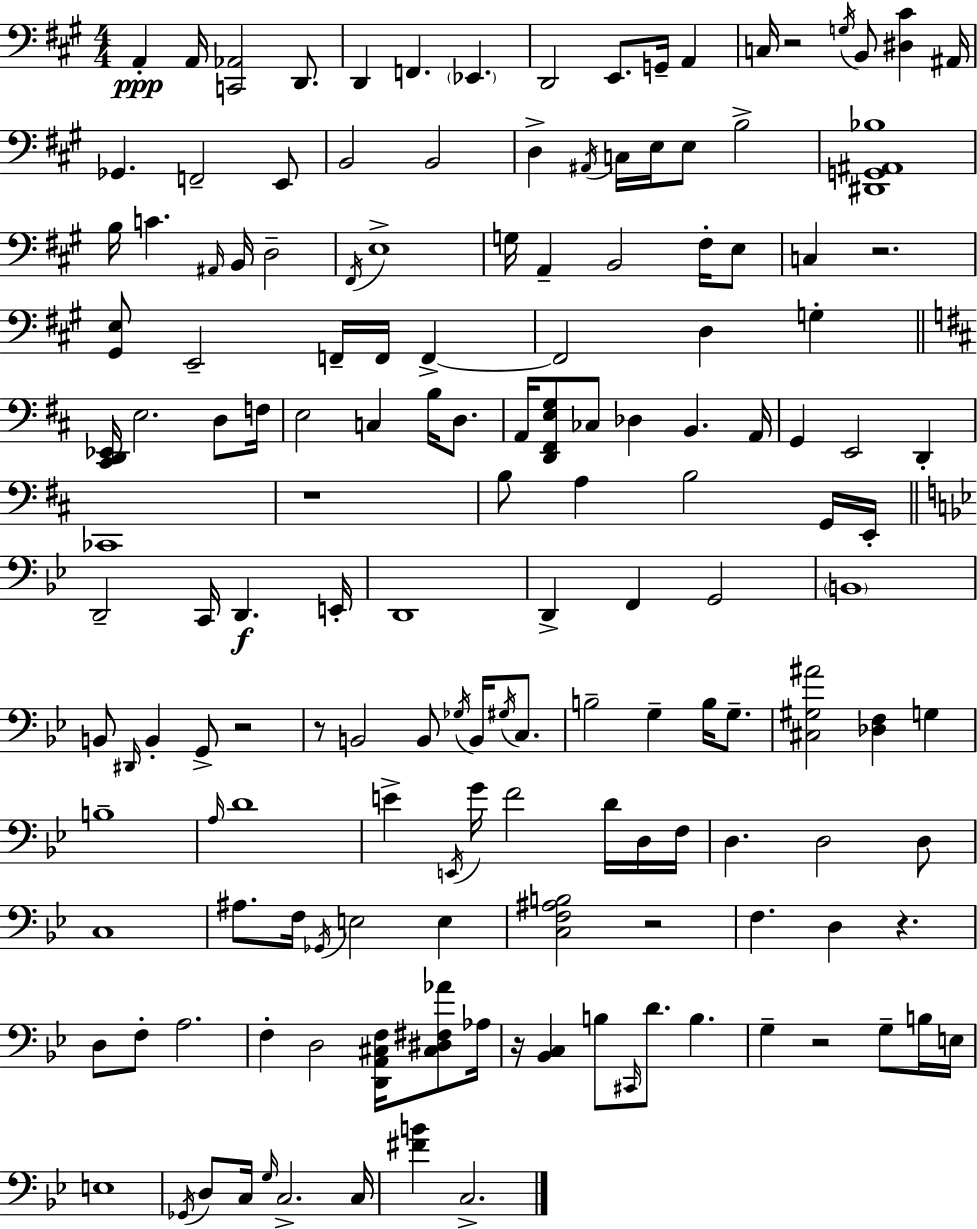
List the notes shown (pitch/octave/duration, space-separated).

A2/q A2/s [C2,Ab2]/h D2/e. D2/q F2/q. Eb2/q. D2/h E2/e. G2/s A2/q C3/s R/h {G3/s} B2/e [D#3,C#4]/q A#2/s Gb2/q. F2/h E2/e B2/h B2/h D3/q {A#2/s} C3/s E3/s E3/e B3/h [D#2,G2,A#2,Bb3]/w B3/s C4/q. {A#2/s} B2/s D3/h {F#2/s} E3/w G3/s A2/q B2/h F#3/s E3/e C3/q R/h. [G#2,E3]/e E2/h F2/s F2/s F2/q F2/h D3/q G3/q [C#2,D2,Eb2]/s E3/h. D3/e F3/s E3/h C3/q B3/s D3/e. A2/s [D2,F#2,E3,G3]/e Cb3/e Db3/q B2/q. A2/s G2/q E2/h D2/q Cb2/w R/w B3/e A3/q B3/h G2/s E2/s D2/h C2/s D2/q. E2/s D2/w D2/q F2/q G2/h B2/w B2/e {D#2/s} B2/q G2/e R/h R/e B2/h B2/e {Gb3/s} B2/s {G#3/s} C3/e. B3/h G3/q B3/s G3/e. [C#3,G#3,A#4]/h [Db3,F3]/q G3/q B3/w {A3/s} D4/w E4/q {E2/s} G4/s F4/h D4/s D3/s F3/s D3/q. D3/h D3/e C3/w A#3/e. F3/s {Gb2/s} E3/h E3/q [C3,F3,A#3,B3]/h R/h F3/q. D3/q R/q. D3/e F3/e A3/h. F3/q D3/h [D2,A2,C#3,F3]/s [C#3,D#3,F#3,Ab4]/e Ab3/s R/s [Bb2,C3]/q B3/e {C#2/s} D4/e. B3/q. G3/q R/h G3/e B3/s E3/s E3/w {Gb2/s} D3/e C3/s {G3/s} C3/h. C3/s [F#4,B4]/q C3/h.